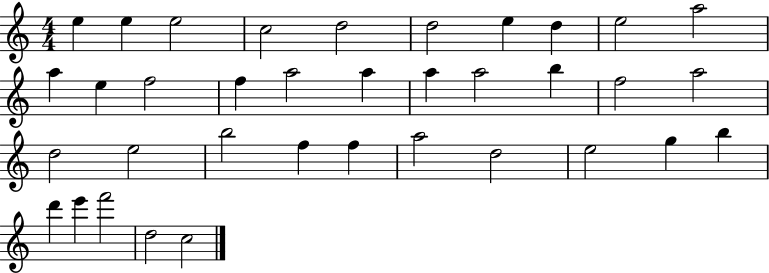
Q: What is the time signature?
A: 4/4